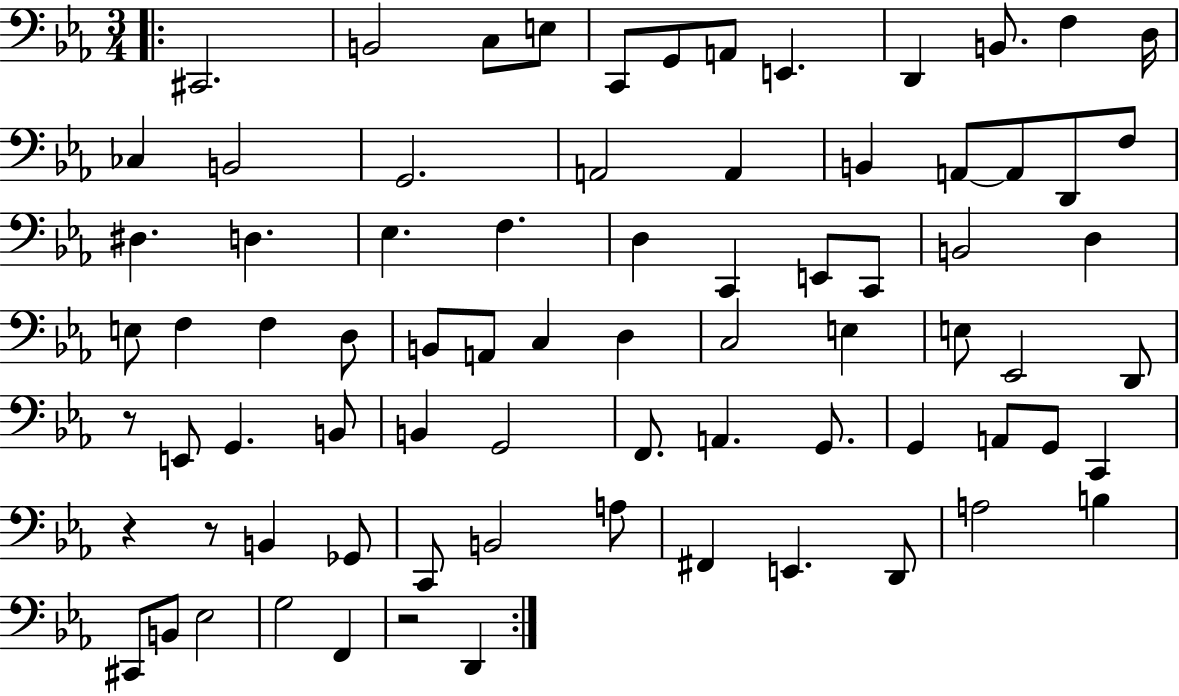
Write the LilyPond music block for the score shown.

{
  \clef bass
  \numericTimeSignature
  \time 3/4
  \key ees \major
  \repeat volta 2 { \bar ".|:" cis,2. | b,2 c8 e8 | c,8 g,8 a,8 e,4. | d,4 b,8. f4 d16 | \break ces4 b,2 | g,2. | a,2 a,4 | b,4 a,8~ a,8 d,8 f8 | \break dis4. d4. | ees4. f4. | d4 c,4 e,8 c,8 | b,2 d4 | \break e8 f4 f4 d8 | b,8 a,8 c4 d4 | c2 e4 | e8 ees,2 d,8 | \break r8 e,8 g,4. b,8 | b,4 g,2 | f,8. a,4. g,8. | g,4 a,8 g,8 c,4 | \break r4 r8 b,4 ges,8 | c,8 b,2 a8 | fis,4 e,4. d,8 | a2 b4 | \break cis,8 b,8 ees2 | g2 f,4 | r2 d,4 | }
}